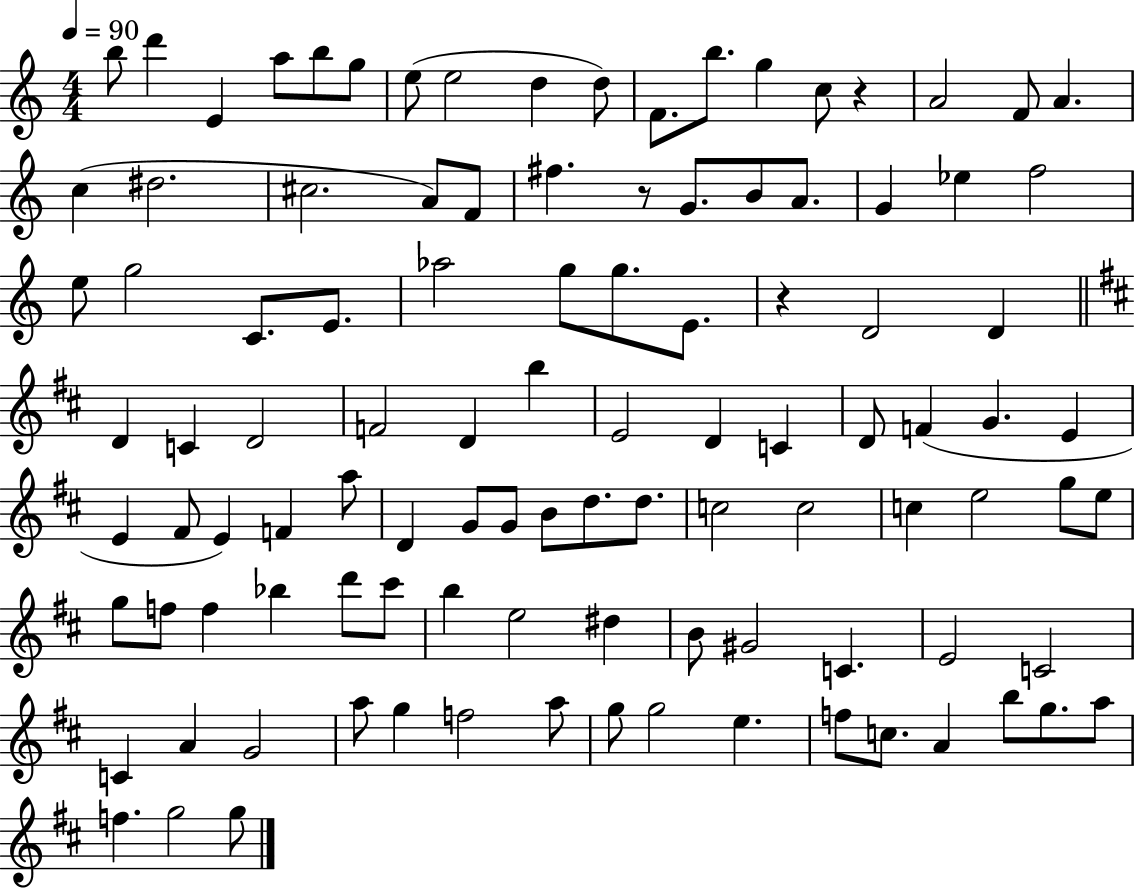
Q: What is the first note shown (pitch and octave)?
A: B5